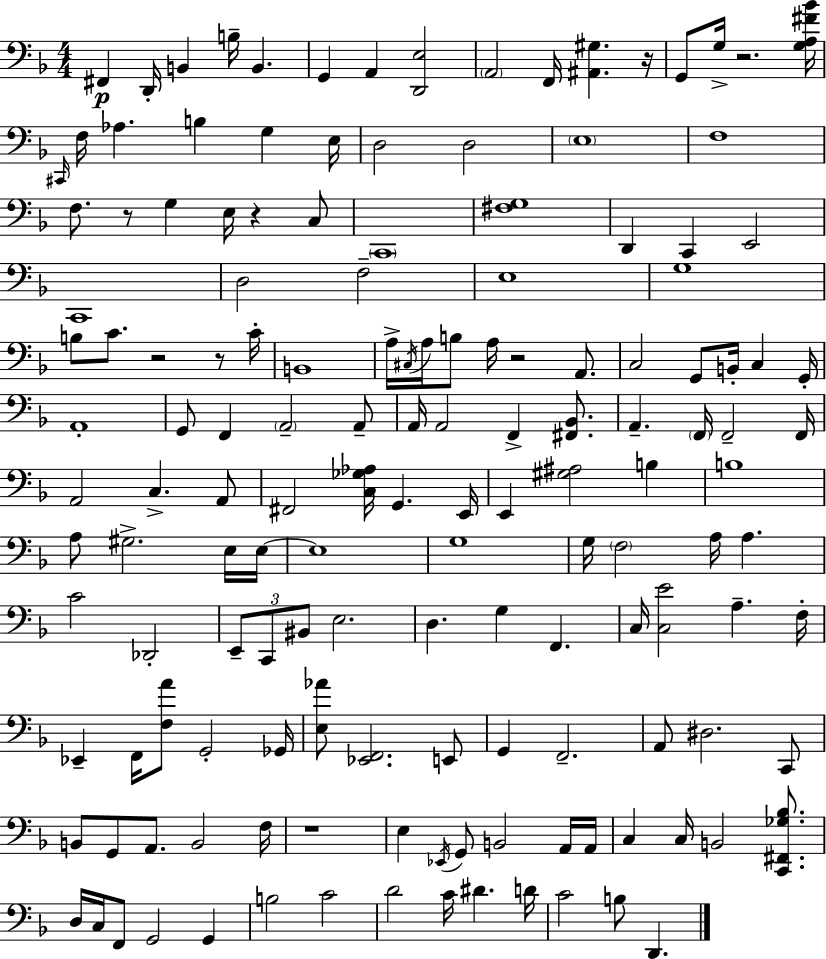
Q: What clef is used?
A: bass